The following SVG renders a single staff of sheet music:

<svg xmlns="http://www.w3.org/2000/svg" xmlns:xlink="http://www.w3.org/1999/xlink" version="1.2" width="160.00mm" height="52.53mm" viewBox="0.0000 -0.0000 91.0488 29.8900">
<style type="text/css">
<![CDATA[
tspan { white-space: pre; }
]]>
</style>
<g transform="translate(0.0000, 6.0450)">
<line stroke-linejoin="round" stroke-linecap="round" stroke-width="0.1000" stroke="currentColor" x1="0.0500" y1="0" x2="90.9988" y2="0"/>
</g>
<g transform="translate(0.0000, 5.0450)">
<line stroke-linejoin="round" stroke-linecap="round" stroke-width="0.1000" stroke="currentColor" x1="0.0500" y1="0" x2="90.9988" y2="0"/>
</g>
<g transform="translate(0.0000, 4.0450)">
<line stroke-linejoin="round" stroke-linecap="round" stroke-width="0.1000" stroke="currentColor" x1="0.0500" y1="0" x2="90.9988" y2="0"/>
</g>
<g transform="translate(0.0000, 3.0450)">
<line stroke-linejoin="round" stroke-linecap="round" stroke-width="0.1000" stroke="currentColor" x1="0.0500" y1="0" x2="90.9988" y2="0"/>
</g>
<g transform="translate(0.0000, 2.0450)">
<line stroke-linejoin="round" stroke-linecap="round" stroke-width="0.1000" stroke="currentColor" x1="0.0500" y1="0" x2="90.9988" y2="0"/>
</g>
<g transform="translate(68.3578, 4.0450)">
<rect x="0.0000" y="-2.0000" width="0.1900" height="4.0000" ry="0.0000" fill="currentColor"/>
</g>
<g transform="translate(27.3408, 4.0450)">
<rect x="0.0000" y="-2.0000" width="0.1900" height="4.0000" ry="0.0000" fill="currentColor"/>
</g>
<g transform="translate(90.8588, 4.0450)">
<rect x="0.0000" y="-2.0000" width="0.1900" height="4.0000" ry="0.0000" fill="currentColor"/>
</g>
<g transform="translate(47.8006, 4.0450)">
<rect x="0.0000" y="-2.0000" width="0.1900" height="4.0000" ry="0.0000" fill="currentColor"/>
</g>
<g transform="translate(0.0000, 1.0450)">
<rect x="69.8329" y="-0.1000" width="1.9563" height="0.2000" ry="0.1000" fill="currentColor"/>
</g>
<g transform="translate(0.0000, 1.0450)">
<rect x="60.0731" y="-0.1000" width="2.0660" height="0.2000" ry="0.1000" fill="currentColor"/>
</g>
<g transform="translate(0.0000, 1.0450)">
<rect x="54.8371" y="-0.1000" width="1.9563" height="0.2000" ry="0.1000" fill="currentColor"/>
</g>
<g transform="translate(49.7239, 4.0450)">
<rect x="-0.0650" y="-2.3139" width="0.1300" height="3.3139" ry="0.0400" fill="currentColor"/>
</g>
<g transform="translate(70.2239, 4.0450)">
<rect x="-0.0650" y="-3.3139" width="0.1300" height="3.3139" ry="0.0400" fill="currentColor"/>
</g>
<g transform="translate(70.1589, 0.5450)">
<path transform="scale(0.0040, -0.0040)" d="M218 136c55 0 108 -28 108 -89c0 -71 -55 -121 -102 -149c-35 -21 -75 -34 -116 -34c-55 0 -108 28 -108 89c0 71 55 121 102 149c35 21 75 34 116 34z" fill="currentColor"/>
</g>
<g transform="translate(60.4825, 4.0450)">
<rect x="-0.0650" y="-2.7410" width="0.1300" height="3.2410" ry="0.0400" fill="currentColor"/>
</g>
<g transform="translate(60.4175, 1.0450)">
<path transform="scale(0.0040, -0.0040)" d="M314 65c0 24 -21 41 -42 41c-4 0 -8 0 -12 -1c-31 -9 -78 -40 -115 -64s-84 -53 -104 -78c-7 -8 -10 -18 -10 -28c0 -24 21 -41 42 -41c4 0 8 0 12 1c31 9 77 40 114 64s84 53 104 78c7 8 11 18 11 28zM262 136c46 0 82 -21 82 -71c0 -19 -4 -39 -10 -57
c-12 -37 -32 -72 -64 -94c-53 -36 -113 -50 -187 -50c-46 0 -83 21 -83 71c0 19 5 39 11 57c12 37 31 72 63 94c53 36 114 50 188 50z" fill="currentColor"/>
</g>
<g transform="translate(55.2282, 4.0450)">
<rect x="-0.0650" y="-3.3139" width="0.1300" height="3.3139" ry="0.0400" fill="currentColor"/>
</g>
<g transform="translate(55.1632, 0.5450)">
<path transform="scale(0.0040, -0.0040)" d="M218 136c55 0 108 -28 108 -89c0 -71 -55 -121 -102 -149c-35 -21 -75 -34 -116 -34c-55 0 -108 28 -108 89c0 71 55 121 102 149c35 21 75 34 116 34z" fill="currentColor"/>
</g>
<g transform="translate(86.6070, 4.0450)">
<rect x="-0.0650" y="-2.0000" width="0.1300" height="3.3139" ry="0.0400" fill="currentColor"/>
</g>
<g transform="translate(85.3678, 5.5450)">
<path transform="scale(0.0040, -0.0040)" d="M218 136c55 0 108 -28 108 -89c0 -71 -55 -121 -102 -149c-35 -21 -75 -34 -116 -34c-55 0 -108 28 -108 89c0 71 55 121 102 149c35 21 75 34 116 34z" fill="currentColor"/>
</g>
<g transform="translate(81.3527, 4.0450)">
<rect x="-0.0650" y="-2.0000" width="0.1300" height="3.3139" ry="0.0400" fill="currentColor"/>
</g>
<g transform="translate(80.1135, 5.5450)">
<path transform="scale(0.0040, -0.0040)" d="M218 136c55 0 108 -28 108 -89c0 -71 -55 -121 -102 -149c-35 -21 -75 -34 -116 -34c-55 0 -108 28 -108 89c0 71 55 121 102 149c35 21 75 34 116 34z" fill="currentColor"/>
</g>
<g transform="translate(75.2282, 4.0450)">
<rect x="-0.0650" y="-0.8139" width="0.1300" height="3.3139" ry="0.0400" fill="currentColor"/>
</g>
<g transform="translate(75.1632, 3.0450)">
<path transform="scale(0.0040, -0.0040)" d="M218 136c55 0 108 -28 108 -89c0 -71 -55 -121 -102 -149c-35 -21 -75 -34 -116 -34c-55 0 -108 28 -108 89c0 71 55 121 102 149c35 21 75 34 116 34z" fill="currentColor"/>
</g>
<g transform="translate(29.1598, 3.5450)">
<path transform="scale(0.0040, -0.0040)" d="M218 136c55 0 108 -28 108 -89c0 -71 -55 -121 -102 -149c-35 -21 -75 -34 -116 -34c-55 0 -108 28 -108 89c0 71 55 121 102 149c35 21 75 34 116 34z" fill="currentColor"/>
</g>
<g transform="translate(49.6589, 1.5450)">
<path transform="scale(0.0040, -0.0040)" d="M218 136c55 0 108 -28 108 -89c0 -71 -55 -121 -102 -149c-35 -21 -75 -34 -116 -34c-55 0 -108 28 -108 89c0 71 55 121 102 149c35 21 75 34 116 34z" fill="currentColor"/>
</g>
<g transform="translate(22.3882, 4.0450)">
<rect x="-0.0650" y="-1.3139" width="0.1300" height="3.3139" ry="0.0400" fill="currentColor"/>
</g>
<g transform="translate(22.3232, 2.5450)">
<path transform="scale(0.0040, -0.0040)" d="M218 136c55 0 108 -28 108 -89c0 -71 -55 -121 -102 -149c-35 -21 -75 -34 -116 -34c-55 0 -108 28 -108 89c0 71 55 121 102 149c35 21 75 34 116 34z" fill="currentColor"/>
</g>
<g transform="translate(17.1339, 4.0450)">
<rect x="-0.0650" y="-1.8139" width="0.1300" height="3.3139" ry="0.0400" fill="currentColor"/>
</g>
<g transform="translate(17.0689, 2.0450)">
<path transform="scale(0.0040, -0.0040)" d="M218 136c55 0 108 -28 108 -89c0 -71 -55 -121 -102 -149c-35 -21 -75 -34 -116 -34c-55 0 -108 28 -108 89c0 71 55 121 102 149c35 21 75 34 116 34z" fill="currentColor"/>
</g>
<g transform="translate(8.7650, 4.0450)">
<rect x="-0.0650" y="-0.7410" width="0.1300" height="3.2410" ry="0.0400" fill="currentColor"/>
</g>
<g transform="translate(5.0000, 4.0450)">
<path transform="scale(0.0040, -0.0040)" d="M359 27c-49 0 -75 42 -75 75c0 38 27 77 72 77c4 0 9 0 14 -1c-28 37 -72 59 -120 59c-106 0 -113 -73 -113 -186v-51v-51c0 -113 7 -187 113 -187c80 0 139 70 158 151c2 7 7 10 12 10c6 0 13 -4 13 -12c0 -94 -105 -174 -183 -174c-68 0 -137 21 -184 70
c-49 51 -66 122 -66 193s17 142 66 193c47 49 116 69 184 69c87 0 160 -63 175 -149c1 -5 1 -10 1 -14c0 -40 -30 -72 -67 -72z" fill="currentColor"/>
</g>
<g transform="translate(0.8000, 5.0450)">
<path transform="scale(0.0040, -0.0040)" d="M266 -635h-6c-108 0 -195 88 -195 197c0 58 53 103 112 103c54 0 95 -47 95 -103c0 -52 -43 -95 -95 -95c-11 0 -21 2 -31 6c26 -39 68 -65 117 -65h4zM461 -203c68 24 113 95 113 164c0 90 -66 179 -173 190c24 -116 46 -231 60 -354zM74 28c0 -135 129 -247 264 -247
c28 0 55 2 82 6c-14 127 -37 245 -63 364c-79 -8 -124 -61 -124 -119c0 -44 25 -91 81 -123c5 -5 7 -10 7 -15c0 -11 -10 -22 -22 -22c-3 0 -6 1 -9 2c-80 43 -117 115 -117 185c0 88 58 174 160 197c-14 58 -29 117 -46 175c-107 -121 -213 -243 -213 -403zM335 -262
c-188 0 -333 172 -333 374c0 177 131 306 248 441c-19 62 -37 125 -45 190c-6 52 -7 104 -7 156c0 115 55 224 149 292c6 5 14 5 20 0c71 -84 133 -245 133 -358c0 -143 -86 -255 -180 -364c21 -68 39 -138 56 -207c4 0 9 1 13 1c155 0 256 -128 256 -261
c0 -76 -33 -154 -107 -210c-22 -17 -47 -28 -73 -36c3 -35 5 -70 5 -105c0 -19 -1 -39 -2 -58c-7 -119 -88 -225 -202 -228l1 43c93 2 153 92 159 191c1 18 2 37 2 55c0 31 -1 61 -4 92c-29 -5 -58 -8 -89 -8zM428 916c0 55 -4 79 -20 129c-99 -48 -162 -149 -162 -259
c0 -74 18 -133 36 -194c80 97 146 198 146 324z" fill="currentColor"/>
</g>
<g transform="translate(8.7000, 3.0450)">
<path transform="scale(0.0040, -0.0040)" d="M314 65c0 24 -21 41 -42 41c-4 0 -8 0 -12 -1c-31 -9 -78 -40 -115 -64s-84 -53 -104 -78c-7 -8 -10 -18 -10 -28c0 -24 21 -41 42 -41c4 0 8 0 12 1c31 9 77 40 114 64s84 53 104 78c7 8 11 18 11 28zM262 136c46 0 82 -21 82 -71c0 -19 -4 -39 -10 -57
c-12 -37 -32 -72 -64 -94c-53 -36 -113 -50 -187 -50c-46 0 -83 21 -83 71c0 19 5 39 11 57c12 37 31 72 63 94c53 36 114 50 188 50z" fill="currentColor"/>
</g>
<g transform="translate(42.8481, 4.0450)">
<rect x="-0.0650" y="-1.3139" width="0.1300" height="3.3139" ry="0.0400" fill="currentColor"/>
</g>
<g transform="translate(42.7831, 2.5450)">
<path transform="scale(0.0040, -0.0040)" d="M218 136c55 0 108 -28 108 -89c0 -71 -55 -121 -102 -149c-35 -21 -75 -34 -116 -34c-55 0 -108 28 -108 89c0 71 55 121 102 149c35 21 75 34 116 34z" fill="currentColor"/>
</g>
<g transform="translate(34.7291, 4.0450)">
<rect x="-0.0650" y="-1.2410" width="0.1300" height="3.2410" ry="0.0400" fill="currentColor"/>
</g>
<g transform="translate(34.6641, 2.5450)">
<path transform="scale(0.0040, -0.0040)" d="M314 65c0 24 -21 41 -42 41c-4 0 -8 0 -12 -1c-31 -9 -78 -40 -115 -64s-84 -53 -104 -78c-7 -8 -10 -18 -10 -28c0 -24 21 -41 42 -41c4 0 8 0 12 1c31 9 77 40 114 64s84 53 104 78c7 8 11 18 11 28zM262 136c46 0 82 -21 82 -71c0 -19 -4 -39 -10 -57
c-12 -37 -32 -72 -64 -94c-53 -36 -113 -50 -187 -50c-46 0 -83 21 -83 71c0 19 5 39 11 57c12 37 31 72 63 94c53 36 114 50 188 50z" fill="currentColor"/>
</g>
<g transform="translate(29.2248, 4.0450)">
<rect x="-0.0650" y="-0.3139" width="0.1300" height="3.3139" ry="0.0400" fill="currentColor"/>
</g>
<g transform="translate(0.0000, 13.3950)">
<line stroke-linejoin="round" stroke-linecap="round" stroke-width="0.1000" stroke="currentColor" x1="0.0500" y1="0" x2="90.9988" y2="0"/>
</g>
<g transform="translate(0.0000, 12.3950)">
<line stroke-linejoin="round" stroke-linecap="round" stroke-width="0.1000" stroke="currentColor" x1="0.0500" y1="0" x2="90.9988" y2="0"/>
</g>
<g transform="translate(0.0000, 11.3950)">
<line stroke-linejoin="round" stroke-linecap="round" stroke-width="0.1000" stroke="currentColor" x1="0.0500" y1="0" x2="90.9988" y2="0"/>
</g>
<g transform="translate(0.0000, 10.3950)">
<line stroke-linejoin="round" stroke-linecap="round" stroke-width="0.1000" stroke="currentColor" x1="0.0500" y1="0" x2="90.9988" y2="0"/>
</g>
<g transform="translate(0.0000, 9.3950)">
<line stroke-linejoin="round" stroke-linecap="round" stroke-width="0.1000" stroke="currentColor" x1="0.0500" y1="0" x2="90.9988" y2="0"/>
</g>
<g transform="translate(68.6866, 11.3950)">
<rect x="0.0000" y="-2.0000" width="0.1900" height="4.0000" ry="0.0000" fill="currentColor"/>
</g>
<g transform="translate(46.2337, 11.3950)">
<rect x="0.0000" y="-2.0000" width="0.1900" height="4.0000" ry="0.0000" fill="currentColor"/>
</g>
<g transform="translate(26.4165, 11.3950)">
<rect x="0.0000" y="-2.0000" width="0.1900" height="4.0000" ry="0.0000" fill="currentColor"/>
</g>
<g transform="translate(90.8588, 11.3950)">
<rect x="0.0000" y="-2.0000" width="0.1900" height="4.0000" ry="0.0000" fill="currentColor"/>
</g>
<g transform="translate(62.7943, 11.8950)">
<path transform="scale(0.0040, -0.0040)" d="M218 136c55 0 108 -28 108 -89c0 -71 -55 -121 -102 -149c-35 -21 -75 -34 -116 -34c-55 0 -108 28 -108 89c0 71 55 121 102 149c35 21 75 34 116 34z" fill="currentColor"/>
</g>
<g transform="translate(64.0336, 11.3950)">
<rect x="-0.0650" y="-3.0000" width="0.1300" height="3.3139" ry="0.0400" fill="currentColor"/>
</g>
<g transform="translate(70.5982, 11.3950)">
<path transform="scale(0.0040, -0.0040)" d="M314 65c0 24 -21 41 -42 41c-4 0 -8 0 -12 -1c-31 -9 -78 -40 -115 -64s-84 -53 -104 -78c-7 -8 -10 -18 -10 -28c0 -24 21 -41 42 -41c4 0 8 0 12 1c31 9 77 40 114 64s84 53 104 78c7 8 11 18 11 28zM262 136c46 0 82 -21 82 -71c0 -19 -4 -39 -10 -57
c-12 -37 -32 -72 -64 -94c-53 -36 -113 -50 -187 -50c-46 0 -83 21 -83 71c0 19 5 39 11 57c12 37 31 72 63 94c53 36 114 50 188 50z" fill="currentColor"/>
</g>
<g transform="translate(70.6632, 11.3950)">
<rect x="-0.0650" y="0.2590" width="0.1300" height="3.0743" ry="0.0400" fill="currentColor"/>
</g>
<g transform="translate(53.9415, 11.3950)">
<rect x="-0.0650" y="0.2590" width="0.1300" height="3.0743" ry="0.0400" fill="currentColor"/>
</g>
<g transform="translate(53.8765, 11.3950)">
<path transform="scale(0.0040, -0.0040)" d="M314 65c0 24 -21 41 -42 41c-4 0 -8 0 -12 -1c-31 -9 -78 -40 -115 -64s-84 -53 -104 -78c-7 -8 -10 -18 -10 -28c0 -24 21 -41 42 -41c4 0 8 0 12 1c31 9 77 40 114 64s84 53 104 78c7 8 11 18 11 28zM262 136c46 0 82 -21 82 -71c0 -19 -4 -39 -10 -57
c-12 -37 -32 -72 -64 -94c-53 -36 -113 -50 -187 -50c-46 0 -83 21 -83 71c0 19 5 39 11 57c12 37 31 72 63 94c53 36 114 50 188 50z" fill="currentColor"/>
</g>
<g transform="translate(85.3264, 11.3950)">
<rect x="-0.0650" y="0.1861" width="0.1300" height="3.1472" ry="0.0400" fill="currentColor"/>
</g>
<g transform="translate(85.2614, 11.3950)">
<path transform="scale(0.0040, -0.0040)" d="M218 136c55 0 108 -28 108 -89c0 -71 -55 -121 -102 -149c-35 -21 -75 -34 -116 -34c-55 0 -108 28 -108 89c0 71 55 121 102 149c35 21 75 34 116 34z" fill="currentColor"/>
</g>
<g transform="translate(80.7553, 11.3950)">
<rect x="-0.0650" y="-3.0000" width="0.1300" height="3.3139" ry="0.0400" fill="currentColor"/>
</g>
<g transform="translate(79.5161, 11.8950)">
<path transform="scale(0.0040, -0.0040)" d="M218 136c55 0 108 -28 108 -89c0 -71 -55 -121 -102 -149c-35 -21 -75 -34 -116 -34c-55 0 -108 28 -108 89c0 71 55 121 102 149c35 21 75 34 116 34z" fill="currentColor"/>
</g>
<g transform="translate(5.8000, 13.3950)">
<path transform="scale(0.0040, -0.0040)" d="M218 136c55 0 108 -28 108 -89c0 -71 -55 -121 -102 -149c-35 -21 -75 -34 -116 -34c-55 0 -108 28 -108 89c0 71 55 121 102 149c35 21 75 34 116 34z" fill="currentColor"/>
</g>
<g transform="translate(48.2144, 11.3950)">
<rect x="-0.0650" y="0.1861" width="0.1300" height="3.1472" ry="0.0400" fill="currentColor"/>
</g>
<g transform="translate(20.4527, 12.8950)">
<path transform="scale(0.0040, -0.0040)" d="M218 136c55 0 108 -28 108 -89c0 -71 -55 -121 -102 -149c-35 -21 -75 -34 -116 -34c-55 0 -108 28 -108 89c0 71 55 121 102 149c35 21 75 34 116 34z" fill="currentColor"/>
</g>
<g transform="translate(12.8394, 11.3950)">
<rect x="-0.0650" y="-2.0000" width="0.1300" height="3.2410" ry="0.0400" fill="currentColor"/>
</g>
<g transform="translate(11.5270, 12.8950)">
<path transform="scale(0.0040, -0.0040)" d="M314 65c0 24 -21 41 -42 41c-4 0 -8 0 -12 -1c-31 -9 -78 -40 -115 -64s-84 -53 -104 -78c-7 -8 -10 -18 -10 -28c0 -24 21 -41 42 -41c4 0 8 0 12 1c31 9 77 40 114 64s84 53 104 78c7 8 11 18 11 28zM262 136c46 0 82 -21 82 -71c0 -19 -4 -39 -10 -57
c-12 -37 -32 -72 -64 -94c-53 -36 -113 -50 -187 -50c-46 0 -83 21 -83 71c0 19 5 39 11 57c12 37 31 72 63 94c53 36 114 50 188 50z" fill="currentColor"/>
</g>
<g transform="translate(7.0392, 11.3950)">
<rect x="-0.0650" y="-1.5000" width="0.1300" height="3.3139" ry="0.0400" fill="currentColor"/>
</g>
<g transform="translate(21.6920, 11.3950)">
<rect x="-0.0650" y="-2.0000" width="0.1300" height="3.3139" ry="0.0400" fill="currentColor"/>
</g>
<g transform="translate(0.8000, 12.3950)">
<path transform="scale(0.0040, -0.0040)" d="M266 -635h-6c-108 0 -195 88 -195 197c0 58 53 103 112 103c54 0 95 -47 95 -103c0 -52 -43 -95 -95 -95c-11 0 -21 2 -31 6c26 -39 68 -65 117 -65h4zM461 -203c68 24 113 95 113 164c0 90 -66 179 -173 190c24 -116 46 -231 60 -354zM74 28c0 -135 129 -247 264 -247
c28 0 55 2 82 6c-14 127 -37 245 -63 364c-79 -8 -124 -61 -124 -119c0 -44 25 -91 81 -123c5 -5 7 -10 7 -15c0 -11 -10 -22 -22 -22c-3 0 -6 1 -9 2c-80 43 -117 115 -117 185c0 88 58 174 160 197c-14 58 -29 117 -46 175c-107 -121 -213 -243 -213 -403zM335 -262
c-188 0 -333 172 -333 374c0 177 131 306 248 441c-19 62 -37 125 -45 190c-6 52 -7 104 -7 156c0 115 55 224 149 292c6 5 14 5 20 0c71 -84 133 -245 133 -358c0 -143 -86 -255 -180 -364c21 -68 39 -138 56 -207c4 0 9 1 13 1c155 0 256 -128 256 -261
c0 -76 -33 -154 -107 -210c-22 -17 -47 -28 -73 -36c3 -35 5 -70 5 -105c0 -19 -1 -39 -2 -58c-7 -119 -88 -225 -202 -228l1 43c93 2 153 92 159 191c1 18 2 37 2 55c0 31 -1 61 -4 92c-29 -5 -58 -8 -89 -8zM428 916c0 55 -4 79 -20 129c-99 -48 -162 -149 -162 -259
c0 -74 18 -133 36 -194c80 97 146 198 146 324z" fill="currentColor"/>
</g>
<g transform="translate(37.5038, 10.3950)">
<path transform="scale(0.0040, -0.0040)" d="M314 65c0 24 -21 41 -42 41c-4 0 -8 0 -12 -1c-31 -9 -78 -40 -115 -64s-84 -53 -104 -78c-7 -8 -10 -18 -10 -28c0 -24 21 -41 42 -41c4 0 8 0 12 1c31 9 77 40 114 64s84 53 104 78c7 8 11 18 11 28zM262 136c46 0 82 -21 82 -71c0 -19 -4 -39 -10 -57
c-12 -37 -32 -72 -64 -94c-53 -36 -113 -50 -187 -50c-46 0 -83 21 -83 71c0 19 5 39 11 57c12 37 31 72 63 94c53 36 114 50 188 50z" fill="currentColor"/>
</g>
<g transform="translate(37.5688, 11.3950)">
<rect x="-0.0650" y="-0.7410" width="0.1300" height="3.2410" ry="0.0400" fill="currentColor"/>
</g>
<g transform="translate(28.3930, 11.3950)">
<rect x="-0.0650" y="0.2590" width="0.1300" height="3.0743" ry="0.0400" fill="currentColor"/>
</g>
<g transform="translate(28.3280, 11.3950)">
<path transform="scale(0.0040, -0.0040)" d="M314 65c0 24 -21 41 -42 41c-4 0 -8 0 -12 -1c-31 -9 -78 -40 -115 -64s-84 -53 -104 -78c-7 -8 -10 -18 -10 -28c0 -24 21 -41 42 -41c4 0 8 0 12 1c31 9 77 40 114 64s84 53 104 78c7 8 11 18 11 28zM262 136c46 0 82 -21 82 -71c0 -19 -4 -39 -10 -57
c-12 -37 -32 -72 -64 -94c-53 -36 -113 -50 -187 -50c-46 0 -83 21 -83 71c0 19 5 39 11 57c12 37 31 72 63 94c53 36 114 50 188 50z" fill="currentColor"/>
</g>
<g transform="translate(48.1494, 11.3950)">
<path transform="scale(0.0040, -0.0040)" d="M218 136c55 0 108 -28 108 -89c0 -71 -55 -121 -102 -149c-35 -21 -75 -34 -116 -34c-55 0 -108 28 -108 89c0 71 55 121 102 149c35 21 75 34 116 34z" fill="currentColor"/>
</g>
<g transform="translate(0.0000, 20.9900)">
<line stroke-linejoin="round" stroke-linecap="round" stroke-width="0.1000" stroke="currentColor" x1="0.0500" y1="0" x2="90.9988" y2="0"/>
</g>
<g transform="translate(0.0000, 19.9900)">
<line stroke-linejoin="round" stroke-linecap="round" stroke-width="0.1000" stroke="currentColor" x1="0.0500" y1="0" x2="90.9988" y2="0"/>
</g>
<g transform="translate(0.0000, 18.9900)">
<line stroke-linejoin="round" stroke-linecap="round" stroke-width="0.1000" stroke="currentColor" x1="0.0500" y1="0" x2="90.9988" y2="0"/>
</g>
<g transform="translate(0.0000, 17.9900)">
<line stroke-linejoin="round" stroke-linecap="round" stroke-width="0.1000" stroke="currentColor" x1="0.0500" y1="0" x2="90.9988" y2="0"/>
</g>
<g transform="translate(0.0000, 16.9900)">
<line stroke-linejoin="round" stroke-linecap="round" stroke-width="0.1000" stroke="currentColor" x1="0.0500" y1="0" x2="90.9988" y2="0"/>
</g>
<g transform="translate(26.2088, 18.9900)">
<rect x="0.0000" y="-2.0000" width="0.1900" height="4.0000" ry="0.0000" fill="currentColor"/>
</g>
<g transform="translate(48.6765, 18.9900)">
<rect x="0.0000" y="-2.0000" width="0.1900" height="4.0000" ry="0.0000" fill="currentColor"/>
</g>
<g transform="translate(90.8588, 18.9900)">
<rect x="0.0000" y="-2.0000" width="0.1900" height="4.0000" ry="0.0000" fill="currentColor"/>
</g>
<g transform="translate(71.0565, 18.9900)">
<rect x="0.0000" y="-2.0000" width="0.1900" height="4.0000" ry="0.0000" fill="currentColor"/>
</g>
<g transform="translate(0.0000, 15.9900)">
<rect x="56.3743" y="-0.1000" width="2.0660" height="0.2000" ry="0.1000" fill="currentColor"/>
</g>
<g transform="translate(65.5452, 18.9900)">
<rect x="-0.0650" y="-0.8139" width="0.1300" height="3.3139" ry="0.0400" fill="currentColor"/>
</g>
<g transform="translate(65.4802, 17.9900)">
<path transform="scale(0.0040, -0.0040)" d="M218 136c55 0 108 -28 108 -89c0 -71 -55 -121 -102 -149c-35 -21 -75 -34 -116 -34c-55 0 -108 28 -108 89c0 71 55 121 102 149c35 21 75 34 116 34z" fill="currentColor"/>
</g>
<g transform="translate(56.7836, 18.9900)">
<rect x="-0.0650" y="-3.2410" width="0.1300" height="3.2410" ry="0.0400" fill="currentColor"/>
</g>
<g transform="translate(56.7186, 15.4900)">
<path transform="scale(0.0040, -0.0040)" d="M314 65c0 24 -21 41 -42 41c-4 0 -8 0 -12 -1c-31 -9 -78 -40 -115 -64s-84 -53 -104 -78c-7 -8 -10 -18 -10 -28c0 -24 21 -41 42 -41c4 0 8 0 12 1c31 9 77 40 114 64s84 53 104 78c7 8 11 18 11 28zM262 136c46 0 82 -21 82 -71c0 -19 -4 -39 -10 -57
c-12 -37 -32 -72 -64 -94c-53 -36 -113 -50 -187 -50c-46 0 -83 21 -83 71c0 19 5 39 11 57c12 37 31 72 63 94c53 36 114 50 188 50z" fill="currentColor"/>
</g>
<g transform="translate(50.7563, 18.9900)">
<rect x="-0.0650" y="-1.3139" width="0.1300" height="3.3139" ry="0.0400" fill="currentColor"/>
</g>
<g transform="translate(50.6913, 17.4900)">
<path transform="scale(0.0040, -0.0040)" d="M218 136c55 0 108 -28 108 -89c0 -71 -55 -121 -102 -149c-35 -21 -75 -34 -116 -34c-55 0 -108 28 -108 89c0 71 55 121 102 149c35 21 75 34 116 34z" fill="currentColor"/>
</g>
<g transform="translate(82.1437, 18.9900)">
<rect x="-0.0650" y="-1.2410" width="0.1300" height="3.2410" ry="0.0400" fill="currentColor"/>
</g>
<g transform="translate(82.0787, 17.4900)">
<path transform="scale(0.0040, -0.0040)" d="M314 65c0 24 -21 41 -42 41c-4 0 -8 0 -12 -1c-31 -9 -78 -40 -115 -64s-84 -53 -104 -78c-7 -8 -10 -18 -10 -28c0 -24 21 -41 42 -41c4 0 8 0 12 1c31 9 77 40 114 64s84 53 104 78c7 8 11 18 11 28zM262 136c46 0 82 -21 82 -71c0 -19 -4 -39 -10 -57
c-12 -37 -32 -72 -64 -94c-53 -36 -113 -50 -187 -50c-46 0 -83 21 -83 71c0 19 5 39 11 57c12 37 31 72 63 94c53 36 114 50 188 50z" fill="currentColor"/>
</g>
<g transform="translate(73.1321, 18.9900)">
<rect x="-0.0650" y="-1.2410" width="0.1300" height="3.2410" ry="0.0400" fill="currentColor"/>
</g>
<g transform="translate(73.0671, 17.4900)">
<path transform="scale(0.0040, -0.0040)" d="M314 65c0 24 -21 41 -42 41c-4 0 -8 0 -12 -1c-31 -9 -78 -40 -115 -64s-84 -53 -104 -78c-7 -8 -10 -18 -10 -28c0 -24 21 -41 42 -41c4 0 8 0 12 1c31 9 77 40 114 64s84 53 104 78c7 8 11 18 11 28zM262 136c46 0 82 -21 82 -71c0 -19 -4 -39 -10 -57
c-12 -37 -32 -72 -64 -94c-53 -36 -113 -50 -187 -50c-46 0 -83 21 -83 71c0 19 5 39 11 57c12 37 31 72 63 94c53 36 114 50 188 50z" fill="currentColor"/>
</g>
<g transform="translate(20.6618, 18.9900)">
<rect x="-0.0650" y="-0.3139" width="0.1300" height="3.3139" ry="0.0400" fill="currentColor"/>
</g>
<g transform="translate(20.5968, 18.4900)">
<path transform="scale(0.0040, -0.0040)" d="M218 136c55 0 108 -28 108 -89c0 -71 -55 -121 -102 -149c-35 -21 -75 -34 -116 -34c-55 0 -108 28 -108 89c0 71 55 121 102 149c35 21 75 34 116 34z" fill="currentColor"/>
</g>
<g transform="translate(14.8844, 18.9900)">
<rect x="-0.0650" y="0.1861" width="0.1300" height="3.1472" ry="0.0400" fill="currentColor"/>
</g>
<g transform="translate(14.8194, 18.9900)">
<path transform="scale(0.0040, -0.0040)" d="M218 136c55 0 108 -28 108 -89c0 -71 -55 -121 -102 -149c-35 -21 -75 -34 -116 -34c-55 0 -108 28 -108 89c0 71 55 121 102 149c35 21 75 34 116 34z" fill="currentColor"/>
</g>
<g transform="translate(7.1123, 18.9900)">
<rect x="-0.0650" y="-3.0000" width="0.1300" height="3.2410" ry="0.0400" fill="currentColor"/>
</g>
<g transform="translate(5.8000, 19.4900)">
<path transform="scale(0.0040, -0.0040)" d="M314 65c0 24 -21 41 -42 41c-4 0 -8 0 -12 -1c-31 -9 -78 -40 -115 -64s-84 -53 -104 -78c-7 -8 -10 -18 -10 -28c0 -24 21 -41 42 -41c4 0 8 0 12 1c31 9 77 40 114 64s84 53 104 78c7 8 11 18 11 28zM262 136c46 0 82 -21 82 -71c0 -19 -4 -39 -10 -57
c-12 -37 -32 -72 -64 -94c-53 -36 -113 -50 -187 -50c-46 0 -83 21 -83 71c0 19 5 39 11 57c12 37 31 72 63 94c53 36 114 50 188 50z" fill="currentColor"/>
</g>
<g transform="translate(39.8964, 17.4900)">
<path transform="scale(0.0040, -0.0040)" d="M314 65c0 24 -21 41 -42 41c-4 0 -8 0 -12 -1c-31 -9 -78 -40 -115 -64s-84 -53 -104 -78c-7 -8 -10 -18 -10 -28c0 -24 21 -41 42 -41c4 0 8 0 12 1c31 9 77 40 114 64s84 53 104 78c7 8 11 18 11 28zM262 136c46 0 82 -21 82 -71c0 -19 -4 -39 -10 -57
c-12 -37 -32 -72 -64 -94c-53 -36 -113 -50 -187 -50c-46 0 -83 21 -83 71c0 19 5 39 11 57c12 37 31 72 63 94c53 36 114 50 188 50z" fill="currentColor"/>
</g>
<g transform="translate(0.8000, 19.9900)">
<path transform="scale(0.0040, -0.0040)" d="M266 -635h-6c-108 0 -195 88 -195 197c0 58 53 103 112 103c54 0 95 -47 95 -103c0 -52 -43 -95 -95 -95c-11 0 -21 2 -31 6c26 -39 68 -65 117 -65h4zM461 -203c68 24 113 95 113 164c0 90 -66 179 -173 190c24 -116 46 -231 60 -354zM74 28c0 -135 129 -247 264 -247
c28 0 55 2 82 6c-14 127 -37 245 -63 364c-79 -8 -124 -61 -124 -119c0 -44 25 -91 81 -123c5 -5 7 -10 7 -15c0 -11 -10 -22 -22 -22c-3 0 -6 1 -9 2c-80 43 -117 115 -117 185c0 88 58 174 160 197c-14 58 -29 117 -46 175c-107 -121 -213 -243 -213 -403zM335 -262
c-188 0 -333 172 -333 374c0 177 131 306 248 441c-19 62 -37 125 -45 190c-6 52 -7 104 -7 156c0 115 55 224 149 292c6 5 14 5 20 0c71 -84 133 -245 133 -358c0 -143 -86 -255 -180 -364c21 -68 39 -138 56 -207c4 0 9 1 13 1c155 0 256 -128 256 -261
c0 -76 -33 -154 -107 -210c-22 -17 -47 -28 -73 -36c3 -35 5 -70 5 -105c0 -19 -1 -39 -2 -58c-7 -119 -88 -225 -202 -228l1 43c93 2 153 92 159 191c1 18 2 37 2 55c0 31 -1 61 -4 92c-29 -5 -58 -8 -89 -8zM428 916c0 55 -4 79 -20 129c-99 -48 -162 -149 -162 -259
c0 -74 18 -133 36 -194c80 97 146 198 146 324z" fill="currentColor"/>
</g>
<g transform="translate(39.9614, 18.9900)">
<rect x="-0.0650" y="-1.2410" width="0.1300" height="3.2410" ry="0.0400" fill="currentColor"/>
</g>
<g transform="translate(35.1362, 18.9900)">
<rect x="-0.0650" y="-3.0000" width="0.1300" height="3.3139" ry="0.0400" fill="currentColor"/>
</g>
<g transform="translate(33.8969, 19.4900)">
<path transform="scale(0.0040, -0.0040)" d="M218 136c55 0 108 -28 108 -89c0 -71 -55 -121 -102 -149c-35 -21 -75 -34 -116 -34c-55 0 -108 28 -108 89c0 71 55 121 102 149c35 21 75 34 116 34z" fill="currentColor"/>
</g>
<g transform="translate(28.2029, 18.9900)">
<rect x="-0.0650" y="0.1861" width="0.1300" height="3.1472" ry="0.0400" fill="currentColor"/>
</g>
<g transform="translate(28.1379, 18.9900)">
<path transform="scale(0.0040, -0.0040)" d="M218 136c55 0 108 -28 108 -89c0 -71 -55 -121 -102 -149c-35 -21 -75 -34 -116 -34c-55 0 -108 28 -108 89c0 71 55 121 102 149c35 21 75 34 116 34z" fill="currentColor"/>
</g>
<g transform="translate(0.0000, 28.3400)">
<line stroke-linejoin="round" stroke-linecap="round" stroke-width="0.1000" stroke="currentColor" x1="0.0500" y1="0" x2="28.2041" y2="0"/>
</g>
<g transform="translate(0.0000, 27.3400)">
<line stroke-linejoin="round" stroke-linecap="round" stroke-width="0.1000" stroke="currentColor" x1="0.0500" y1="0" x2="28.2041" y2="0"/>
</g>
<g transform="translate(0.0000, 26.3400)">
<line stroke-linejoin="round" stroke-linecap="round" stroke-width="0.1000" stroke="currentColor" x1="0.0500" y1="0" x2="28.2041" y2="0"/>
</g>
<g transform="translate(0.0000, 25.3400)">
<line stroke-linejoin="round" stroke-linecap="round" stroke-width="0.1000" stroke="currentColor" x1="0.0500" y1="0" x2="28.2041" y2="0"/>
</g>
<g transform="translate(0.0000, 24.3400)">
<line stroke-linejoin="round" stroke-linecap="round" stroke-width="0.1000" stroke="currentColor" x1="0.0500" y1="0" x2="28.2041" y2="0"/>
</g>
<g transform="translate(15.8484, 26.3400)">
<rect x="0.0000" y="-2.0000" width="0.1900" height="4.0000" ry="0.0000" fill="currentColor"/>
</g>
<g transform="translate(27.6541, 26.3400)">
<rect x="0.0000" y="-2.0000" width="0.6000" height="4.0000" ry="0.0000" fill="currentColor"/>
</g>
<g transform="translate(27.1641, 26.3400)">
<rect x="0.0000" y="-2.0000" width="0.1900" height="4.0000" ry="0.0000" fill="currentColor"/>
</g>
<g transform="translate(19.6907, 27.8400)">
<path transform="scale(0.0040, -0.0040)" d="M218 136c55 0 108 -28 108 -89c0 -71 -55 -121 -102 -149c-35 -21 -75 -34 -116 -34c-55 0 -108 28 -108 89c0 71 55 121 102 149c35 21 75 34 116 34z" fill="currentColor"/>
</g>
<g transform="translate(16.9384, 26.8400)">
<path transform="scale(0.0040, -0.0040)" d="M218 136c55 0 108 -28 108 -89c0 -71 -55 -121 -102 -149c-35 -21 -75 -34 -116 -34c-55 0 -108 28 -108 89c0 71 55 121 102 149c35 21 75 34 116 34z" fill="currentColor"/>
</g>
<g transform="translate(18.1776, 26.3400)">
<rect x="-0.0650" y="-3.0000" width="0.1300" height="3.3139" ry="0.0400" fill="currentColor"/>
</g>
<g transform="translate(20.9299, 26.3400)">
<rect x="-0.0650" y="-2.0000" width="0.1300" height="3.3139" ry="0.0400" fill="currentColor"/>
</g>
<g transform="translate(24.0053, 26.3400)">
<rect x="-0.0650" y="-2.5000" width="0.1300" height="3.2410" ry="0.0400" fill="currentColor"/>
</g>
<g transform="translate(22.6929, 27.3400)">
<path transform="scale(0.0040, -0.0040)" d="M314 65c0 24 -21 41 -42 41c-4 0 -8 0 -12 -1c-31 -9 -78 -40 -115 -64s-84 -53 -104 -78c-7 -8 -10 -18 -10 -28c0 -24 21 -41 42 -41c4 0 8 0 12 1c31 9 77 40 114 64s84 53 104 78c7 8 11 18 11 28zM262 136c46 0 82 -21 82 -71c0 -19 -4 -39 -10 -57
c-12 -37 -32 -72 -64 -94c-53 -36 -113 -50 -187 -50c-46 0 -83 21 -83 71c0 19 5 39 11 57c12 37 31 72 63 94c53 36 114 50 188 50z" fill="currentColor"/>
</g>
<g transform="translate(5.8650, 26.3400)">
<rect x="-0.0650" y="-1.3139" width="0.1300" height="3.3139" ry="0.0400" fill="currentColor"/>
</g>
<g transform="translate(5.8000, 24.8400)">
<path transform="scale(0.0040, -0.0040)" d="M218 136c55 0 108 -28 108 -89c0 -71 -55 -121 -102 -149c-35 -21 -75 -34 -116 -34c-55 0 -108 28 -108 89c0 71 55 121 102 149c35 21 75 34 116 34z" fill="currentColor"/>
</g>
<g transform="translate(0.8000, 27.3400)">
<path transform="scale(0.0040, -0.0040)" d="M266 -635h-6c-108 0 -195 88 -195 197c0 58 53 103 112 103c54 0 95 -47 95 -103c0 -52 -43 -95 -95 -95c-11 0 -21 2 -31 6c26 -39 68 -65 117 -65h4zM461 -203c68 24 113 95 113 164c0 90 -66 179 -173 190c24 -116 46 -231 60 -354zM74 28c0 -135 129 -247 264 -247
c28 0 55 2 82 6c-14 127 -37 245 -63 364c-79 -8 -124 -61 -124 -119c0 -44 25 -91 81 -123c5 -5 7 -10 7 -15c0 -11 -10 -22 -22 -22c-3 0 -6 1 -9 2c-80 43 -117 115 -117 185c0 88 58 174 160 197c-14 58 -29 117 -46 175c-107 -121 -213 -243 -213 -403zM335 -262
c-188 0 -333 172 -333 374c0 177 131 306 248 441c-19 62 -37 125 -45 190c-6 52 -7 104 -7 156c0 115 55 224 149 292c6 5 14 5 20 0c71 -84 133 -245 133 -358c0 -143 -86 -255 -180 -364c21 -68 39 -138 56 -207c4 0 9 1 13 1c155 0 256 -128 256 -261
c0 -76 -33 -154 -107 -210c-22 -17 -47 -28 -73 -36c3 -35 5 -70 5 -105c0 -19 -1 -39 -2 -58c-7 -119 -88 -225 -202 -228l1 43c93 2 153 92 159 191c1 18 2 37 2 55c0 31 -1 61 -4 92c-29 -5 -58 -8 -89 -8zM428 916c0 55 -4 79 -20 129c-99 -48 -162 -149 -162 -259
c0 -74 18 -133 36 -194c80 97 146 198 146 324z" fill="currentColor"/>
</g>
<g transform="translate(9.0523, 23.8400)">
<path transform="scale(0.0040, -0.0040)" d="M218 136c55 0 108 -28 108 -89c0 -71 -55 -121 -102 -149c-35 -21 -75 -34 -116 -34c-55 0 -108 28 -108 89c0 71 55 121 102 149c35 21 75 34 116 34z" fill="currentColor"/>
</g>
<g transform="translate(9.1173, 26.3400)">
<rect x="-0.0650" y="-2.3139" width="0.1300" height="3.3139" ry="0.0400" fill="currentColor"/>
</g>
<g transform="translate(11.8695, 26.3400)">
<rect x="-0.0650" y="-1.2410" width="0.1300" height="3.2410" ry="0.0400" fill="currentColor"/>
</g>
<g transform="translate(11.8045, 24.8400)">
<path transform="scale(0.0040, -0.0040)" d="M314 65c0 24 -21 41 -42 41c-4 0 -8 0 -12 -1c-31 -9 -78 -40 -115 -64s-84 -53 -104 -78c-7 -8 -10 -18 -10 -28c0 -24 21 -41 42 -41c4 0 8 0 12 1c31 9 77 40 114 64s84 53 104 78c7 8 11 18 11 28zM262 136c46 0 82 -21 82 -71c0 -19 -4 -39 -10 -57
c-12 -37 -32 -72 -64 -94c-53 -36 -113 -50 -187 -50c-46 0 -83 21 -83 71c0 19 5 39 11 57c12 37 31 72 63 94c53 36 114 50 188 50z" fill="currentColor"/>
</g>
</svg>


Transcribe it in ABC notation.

X:1
T:
M:C
L:1/8
K:C
d4 f2 e2 | c2 e4 e2 | g2 b2 a4 | b2 d2 F2 F2 |
E2 F4 F2 | B4 d4 | B2 B4 A2 | B4 A2 B2 |
A4 B2 c2 | B2 A2 e4 | e2 b4 d2 | e4 e4 |
e2 g2 e4 | A2 F2 G4 |]